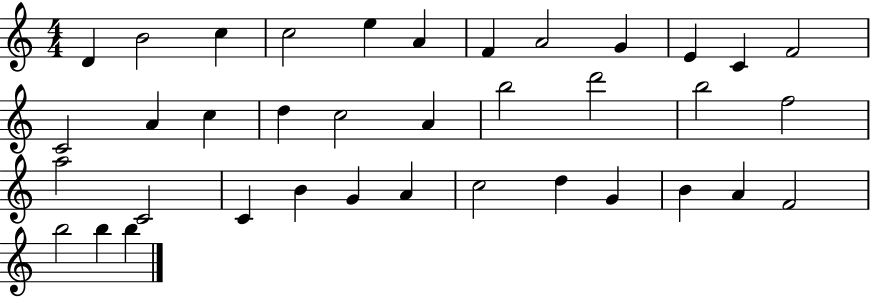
D4/q B4/h C5/q C5/h E5/q A4/q F4/q A4/h G4/q E4/q C4/q F4/h C4/h A4/q C5/q D5/q C5/h A4/q B5/h D6/h B5/h F5/h A5/h C4/h C4/q B4/q G4/q A4/q C5/h D5/q G4/q B4/q A4/q F4/h B5/h B5/q B5/q